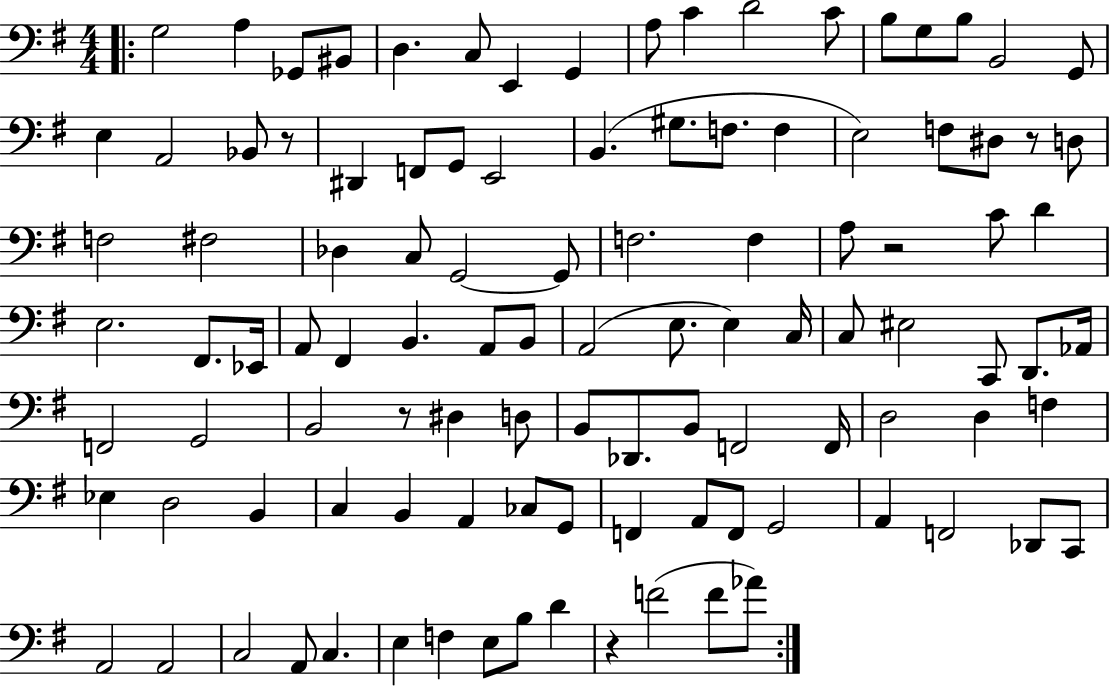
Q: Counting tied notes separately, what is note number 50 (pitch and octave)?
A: A2